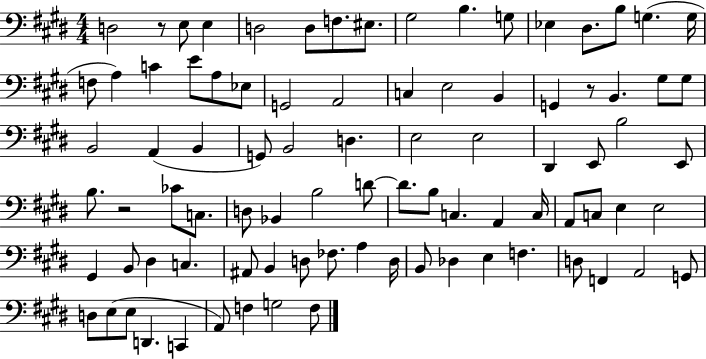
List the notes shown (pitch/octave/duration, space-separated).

D3/h R/e E3/e E3/q D3/h D3/e F3/e. E#3/e. G#3/h B3/q. G3/e Eb3/q D#3/e. B3/e G3/q. G3/s F3/e A3/q C4/q E4/e A3/e Eb3/e G2/h A2/h C3/q E3/h B2/q G2/q R/e B2/q. G#3/e G#3/e B2/h A2/q B2/q G2/e B2/h D3/q. E3/h E3/h D#2/q E2/e B3/h E2/e B3/e. R/h Cb4/e C3/e. D3/e Bb2/q B3/h D4/e D4/e. B3/e C3/q. A2/q C3/s A2/e C3/e E3/q E3/h G#2/q B2/e D#3/q C3/q. A#2/e B2/q D3/e Fb3/e. A3/q D3/s B2/e Db3/q E3/q F3/q. D3/e F2/q A2/h G2/e D3/e E3/e E3/e D2/q. C2/q A2/e F3/q G3/h F3/e